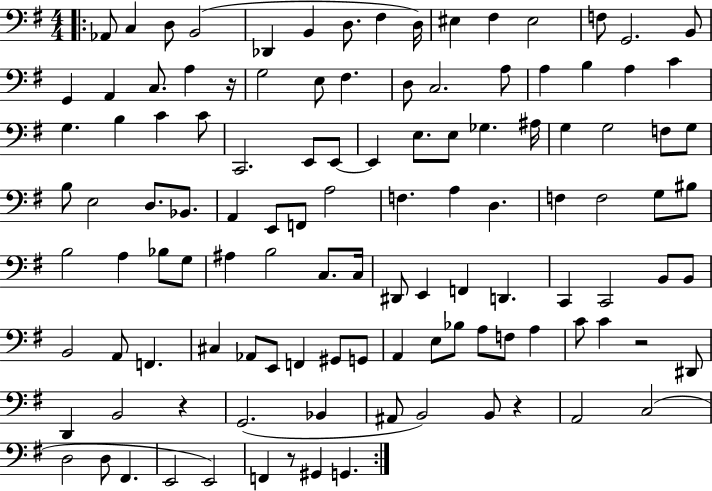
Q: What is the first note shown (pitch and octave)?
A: Ab2